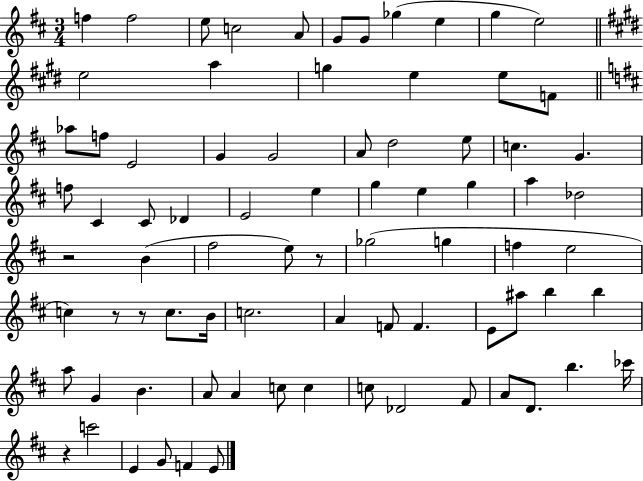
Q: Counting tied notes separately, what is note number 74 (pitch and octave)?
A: F4